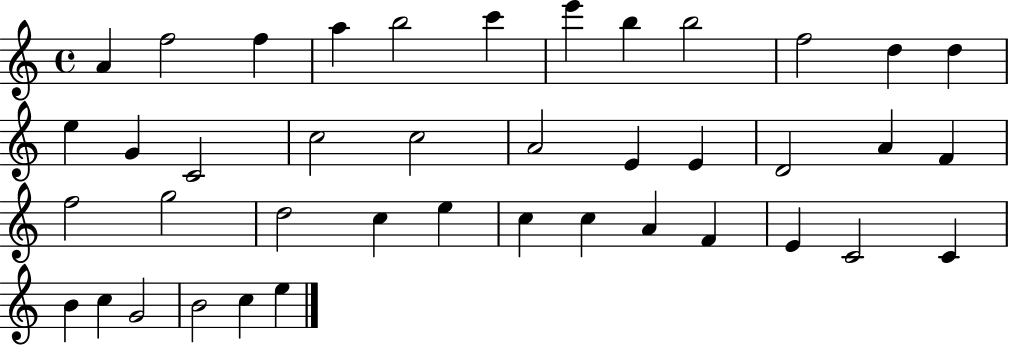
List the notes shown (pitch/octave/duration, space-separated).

A4/q F5/h F5/q A5/q B5/h C6/q E6/q B5/q B5/h F5/h D5/q D5/q E5/q G4/q C4/h C5/h C5/h A4/h E4/q E4/q D4/h A4/q F4/q F5/h G5/h D5/h C5/q E5/q C5/q C5/q A4/q F4/q E4/q C4/h C4/q B4/q C5/q G4/h B4/h C5/q E5/q